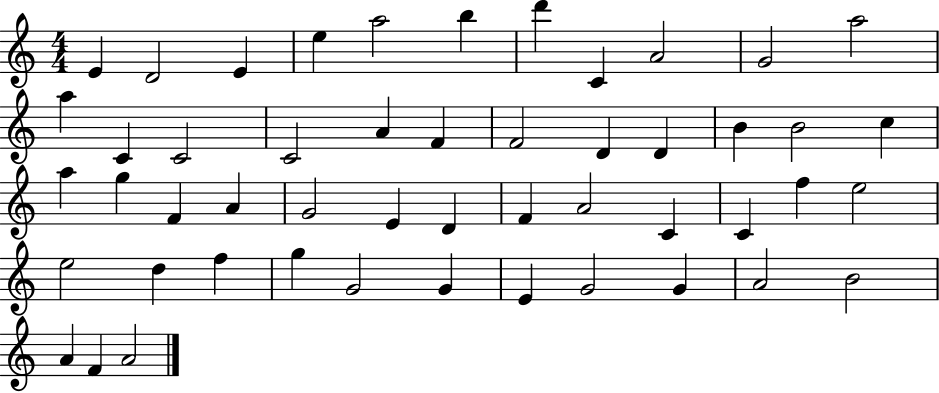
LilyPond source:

{
  \clef treble
  \numericTimeSignature
  \time 4/4
  \key c \major
  e'4 d'2 e'4 | e''4 a''2 b''4 | d'''4 c'4 a'2 | g'2 a''2 | \break a''4 c'4 c'2 | c'2 a'4 f'4 | f'2 d'4 d'4 | b'4 b'2 c''4 | \break a''4 g''4 f'4 a'4 | g'2 e'4 d'4 | f'4 a'2 c'4 | c'4 f''4 e''2 | \break e''2 d''4 f''4 | g''4 g'2 g'4 | e'4 g'2 g'4 | a'2 b'2 | \break a'4 f'4 a'2 | \bar "|."
}